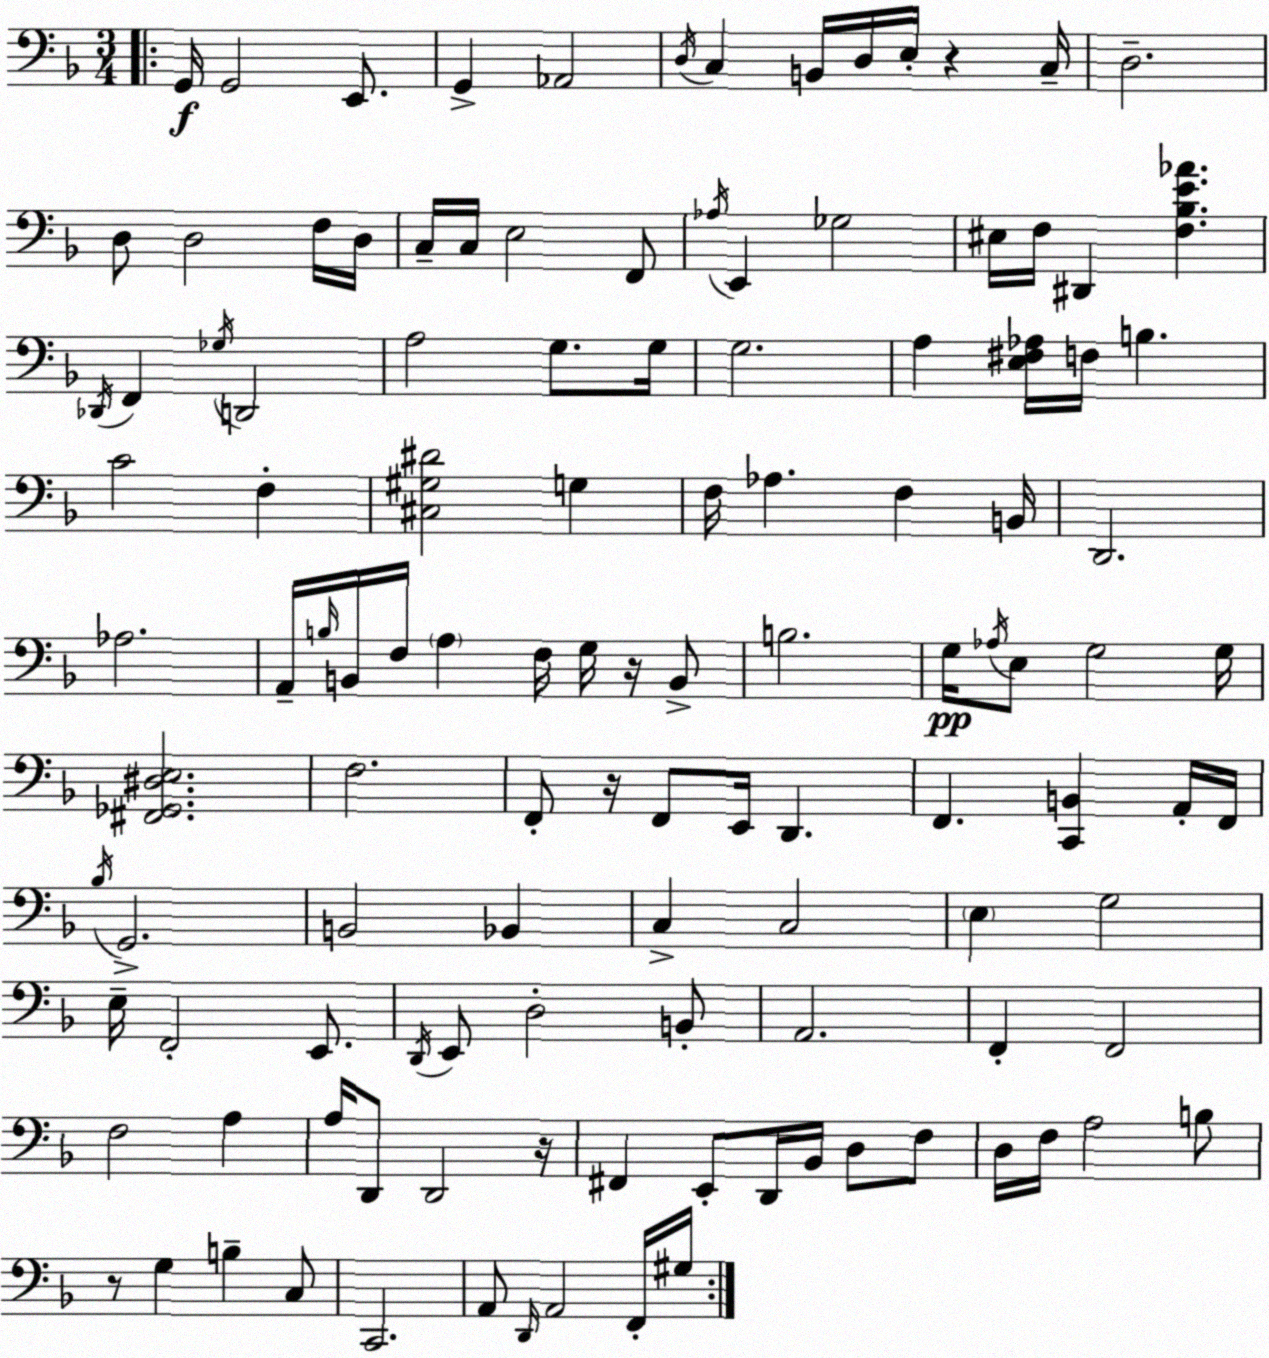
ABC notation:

X:1
T:
M:3/4
L:1/8
K:F clef=bass
|: !f!G,,/2 G,,4 E,,3/2 | !accent!G,,2 _A,,4 | {/D,/2} C,2 =B,,/2 D,/2 .E,/2 z2 !tenuto!C,/2 | !tenuto!D,6 |
D, D,4 F,/2 D,/2 | !tenuto!C,/2 C,/2 E,4 F,, | {/_A,/2} E,,2 _G,4 | ^E,/2 F,/2 ^D,,2 [F,B,=E_A]3 |
{/_D,,/2} F,,2 {/_G,/2} =D,,4 | A,4 G,3/2 G,/2 | G,6 | A,2 [E,^F,_A,]/2 =F,/2 =B,3 |
C4 .F,2 | [^C,^G,^D]4 =G,2 | F,/2 _A,3 F,2 =B,,/2 | D,,6 |
_A,6 | !tenuto!A,,/2 {=B,/2} =B,,/2 F,/2 A,2 F,/2 G,/2 z/2 !accent!=B,, | =B,6 | !pp!G,/2 {/_A,/2} E, G,4 G,/2 |
[^F,,_G,,^D,E,]6 | F,6 | .F,, z/2 F,, E,,/2 D,,3 | F,,3 [C,,=B,,]2 .A,,/2 F,,/2 |
{/B,/2} !accent!G,,6 | =B,,4 _B,,2 | !accent!C,2 C,4 | E,2 G,4 |
!tenuto!E,/2 .F,,4 E,,3/2 | {/D,,/2} E,, .D,4 .=B,, | A,,6 | .F,,2 F,,4 |
F,4 A,2 | A,/2 D,, D,,4 z/2 | ^F,,2 .E,, D,,/2 B,,/2 D, =F, | D,/2 F,/2 A,4 =B, |
z G,2 !tenuto!=B,2 C, | C,,6 | A,, {D,,/2} A,,4 .F,,/2 ^G,/2 :|